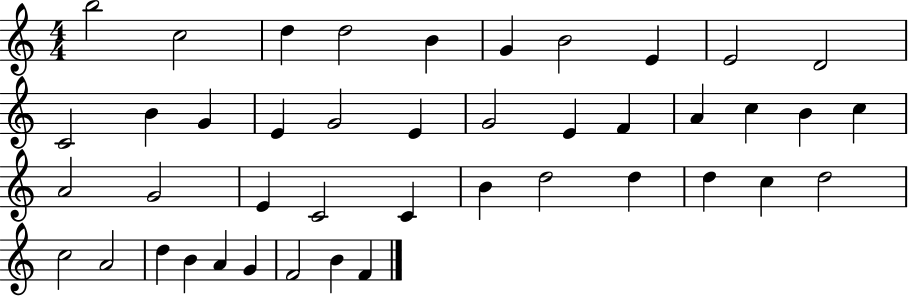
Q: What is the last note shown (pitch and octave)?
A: F4